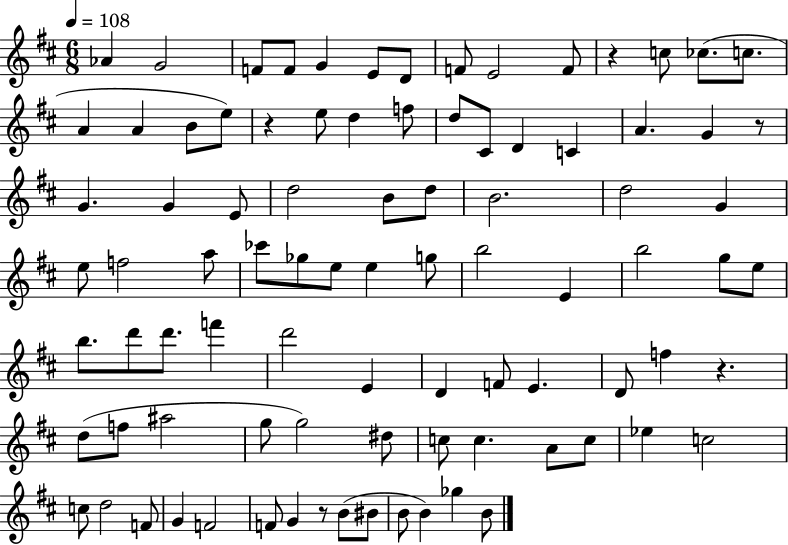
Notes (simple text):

Ab4/q G4/h F4/e F4/e G4/q E4/e D4/e F4/e E4/h F4/e R/q C5/e Cb5/e. C5/e. A4/q A4/q B4/e E5/e R/q E5/e D5/q F5/e D5/e C#4/e D4/q C4/q A4/q. G4/q R/e G4/q. G4/q E4/e D5/h B4/e D5/e B4/h. D5/h G4/q E5/e F5/h A5/e Cb6/e Gb5/e E5/e E5/q G5/e B5/h E4/q B5/h G5/e E5/e B5/e. D6/e D6/e. F6/q D6/h E4/q D4/q F4/e E4/q. D4/e F5/q R/q. D5/e F5/e A#5/h G5/e G5/h D#5/e C5/e C5/q. A4/e C5/e Eb5/q C5/h C5/e D5/h F4/e G4/q F4/h F4/e G4/q R/e B4/e B#4/e B4/e B4/q Gb5/q B4/e